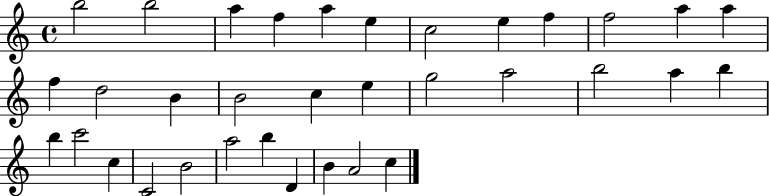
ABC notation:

X:1
T:
M:C
L:1/8
K:C
b4 b4 | a2 f2 a2 e2 | c4 e2 f2 | f4 a2 a2 |
f2 d4 B2 | B4 c2 e2 | g4 a4 | b4 a2 b2 |
b2 c'4 c2 | C4 B4 | a4 b2 D2 | B2 A4 c2 |]